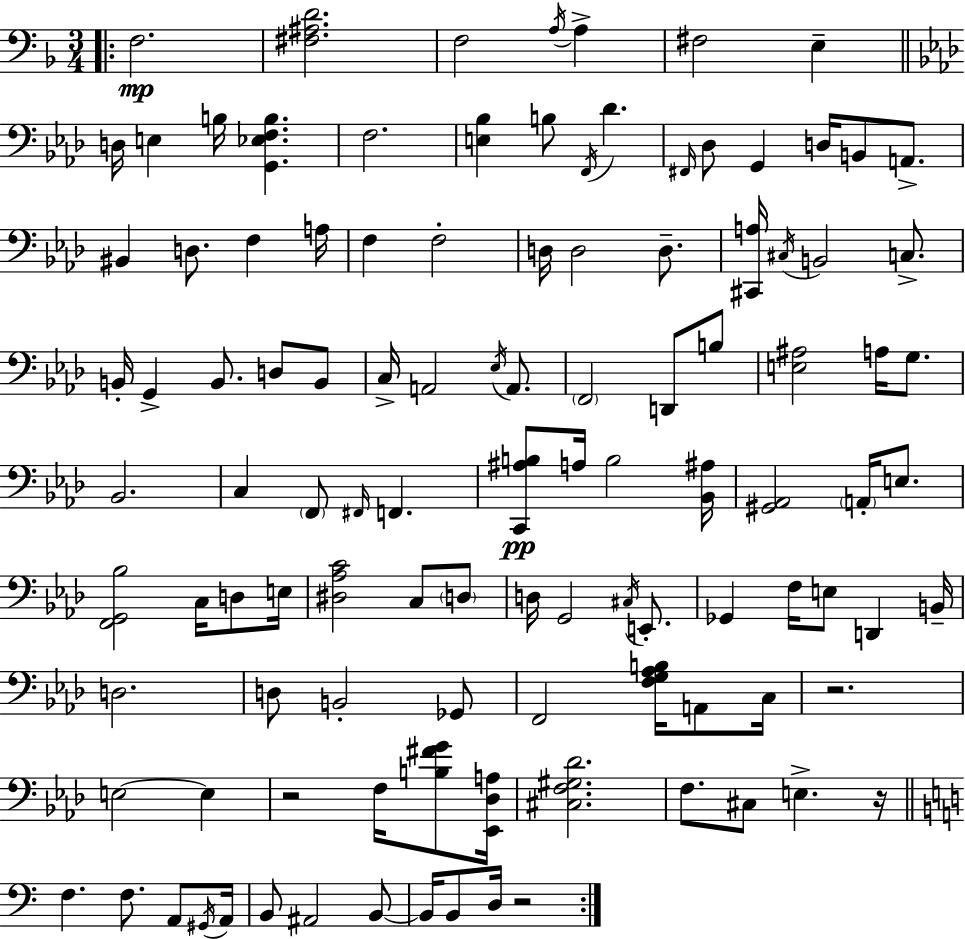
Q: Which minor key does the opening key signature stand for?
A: D minor